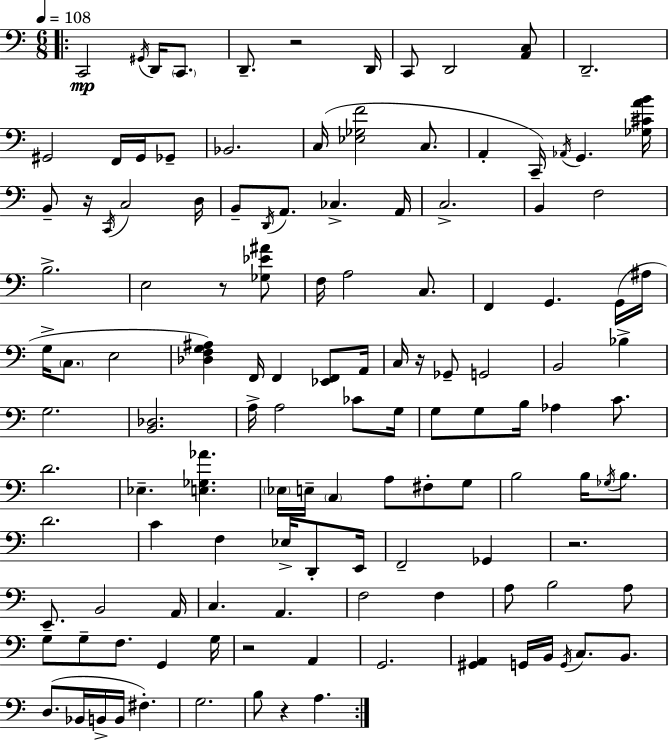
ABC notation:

X:1
T:
M:6/8
L:1/8
Q:1/4=108
K:Am clef=bass
|: !mp!C,,4 {/^G,,/2} D,,/2 C,,3/2 | !tenuto!D,,3/2 z4 D,,/2 | C,, D,,4 [A,,C,] | !tenuto!D,,6 |
^G,,4 F,,/2 ^G,,/2 !tenuto!_G,, | _B,,6 | (C,/2 [_E,_G,F]4 C,3/2 | .A,,2 !tenuto!C,,/2) {/_A,,/2} G,,3 [_G,^C=AB]/2 |
!tenuto!B,, z/2 {/C,,/2} C,4 D,/2 | !tenuto!B,, {/D,,/2} A,,3/2 !accent!_C,3 A,,/2 | !accent!C,6 | B,,2 F,4 |
!accent!B,6 | E,4 z [_G,_E^A] | F,/2 A,4 C,3/2 | F,,2 G,,3 (G,,/2 ^A,/2 |
!accent!G,/2 C,3/2 E,4 | [_D,F,G,^A,]2) F,,/2 F,,2 [_E,,F,,] =A,,/2 | C,/2 z/2 !tenuto!_G,, =G,,4 | B,,4 !accent!_B,2 |
G,6 | [B,,_D,]6 | !accent!A,/2 A,4 _C G,/2 | G, G, B,/2 _A,2 C3/2 |
D6 | !tenuto!_E,3 [=E,_G,_A]3 | _E,/2 !tenuto!=E,/2 C,2 A, .^F, G, | B,4 B,/2 {/_G,/2} B,3/2 |
D6 | C2 F,2 !accent!_E,/2 .D,, =E,,/2 | !tenuto!F,,4 _G,,2 | z6 |
!tenuto!E,,3/2 B,,4 A,,/2 | C,3 A,,3 | F,4 F,2 | A, B,4 A, |
G, !tenuto!G, F,3/2 G,,2 G,/2 | z4 A,,2 | G,,6 | [^G,,A,,]2 =G,,/2 B,,/2 {/=G,,/2} C,3/2 B,,3/2 |
(D,3/2 _B,,/2 !accent!=B,,/2 =B,,/2 .^F,3) | G,6 | B, z2 A,3 :|